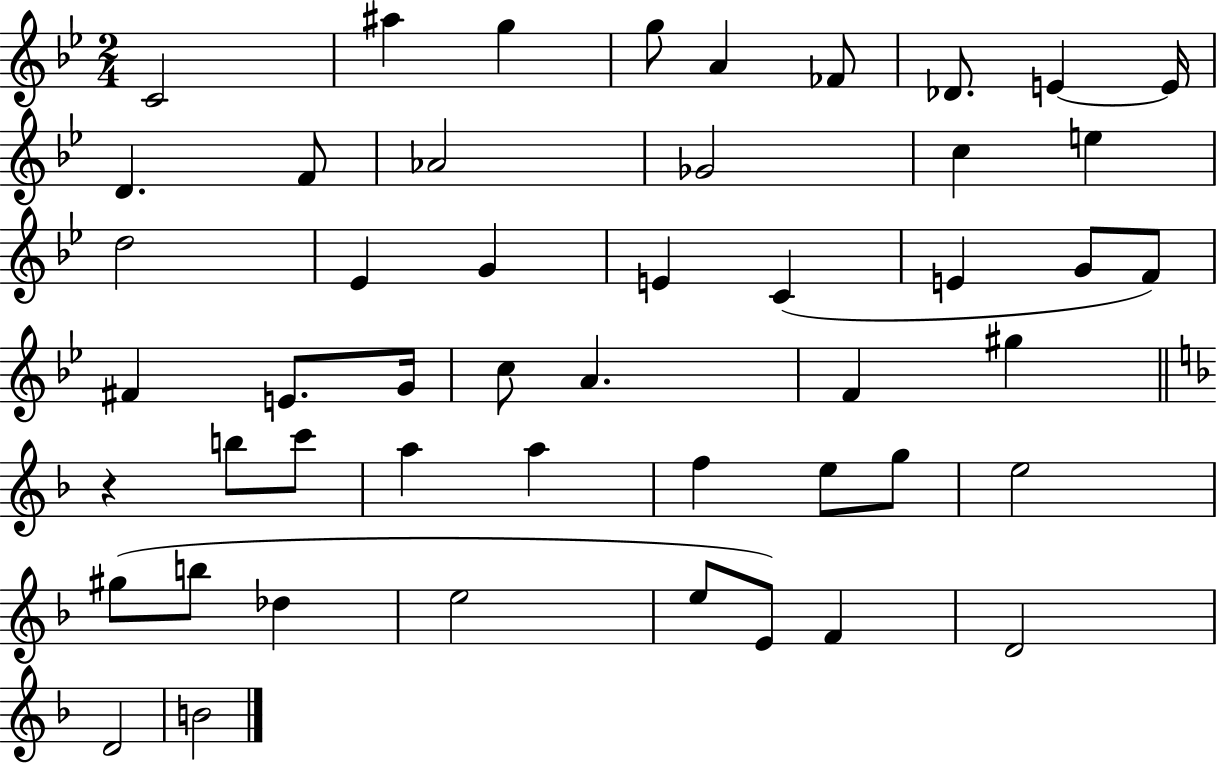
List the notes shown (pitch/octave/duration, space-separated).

C4/h A#5/q G5/q G5/e A4/q Fb4/e Db4/e. E4/q E4/s D4/q. F4/e Ab4/h Gb4/h C5/q E5/q D5/h Eb4/q G4/q E4/q C4/q E4/q G4/e F4/e F#4/q E4/e. G4/s C5/e A4/q. F4/q G#5/q R/q B5/e C6/e A5/q A5/q F5/q E5/e G5/e E5/h G#5/e B5/e Db5/q E5/h E5/e E4/e F4/q D4/h D4/h B4/h